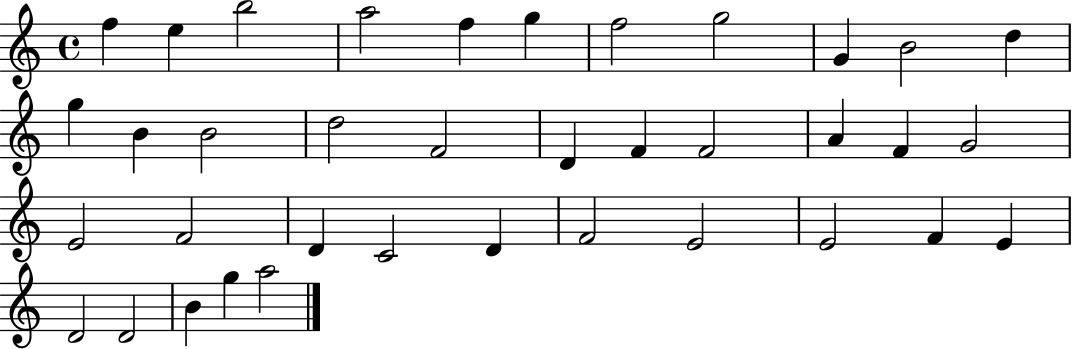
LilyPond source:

{
  \clef treble
  \time 4/4
  \defaultTimeSignature
  \key c \major
  f''4 e''4 b''2 | a''2 f''4 g''4 | f''2 g''2 | g'4 b'2 d''4 | \break g''4 b'4 b'2 | d''2 f'2 | d'4 f'4 f'2 | a'4 f'4 g'2 | \break e'2 f'2 | d'4 c'2 d'4 | f'2 e'2 | e'2 f'4 e'4 | \break d'2 d'2 | b'4 g''4 a''2 | \bar "|."
}